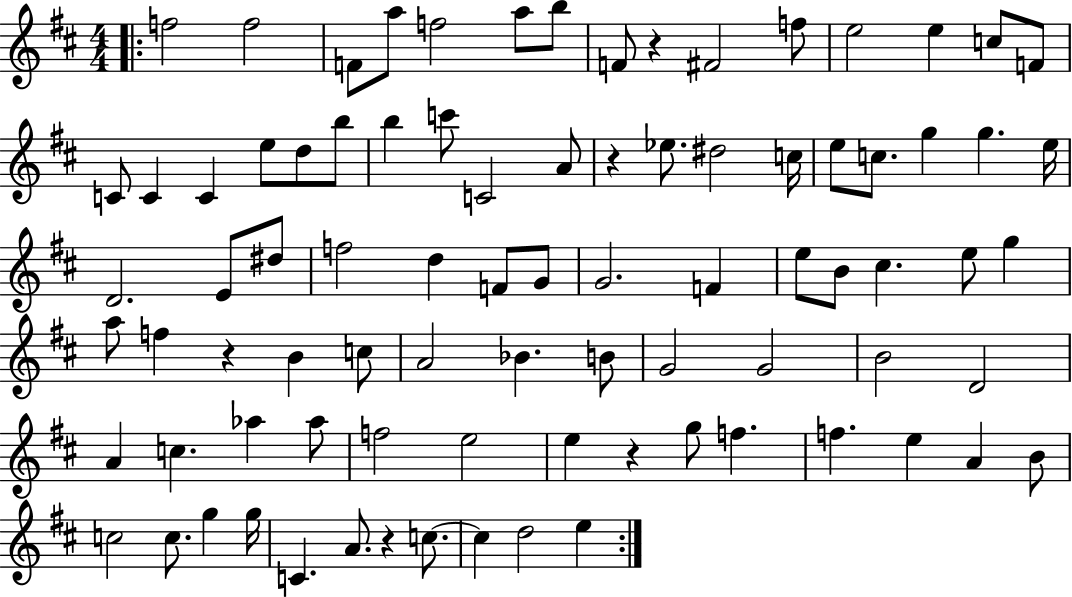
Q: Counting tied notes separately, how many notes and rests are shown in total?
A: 85